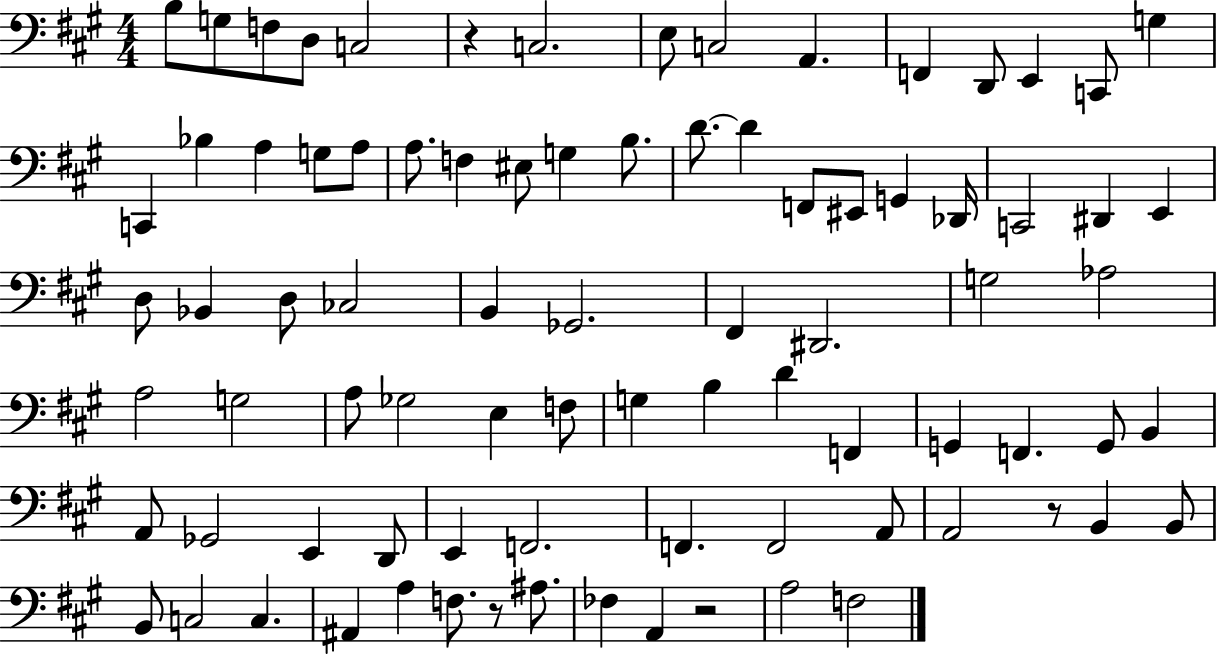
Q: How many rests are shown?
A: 4